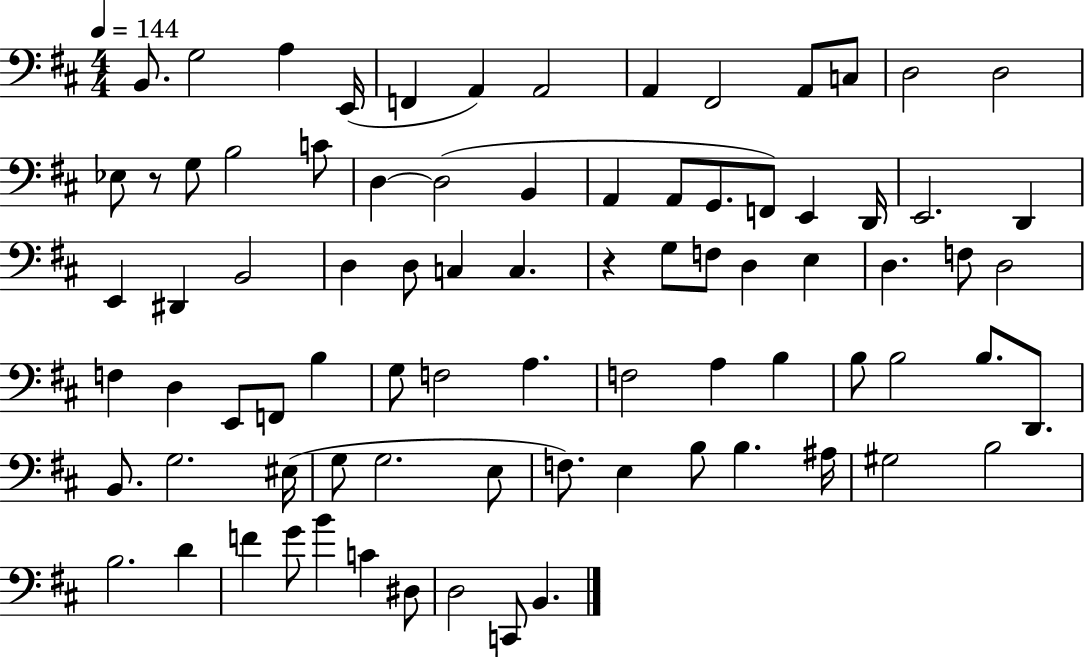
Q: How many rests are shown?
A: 2